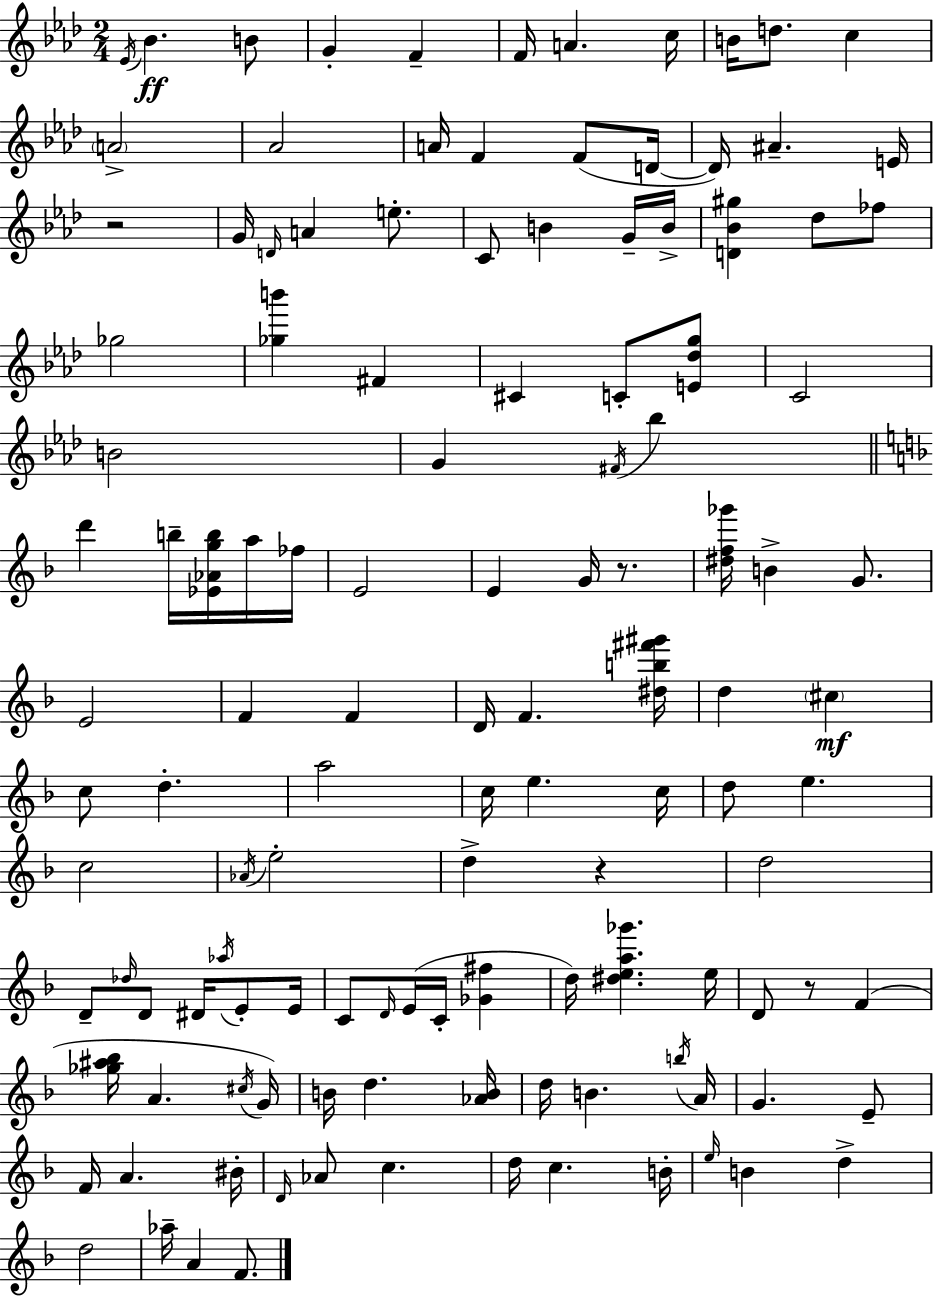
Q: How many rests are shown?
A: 4